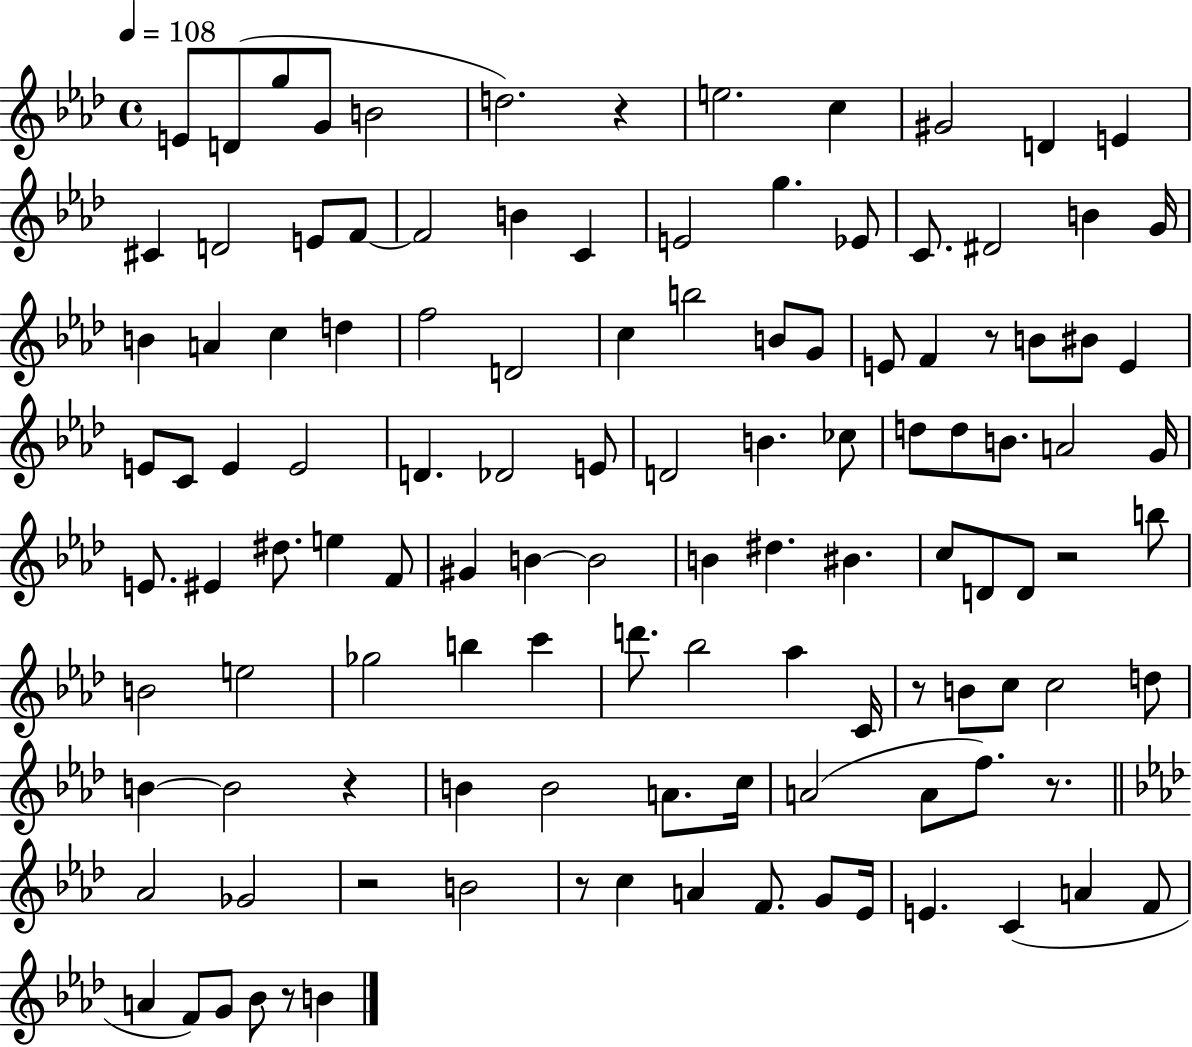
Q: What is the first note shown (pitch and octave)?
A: E4